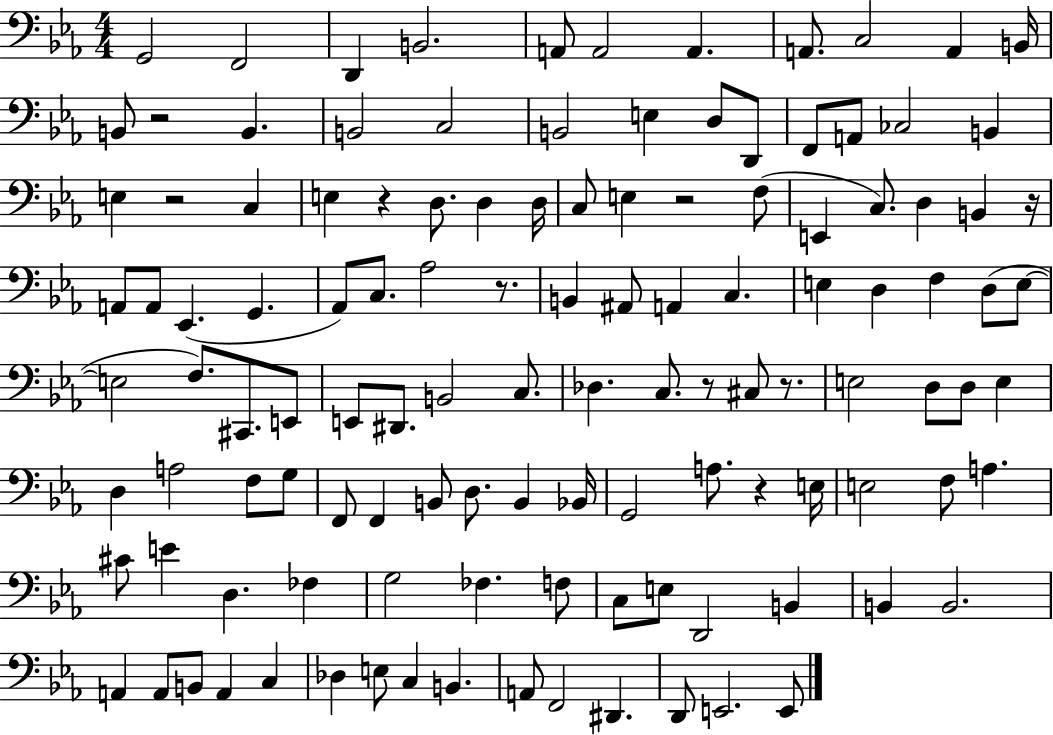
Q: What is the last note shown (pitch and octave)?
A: E2